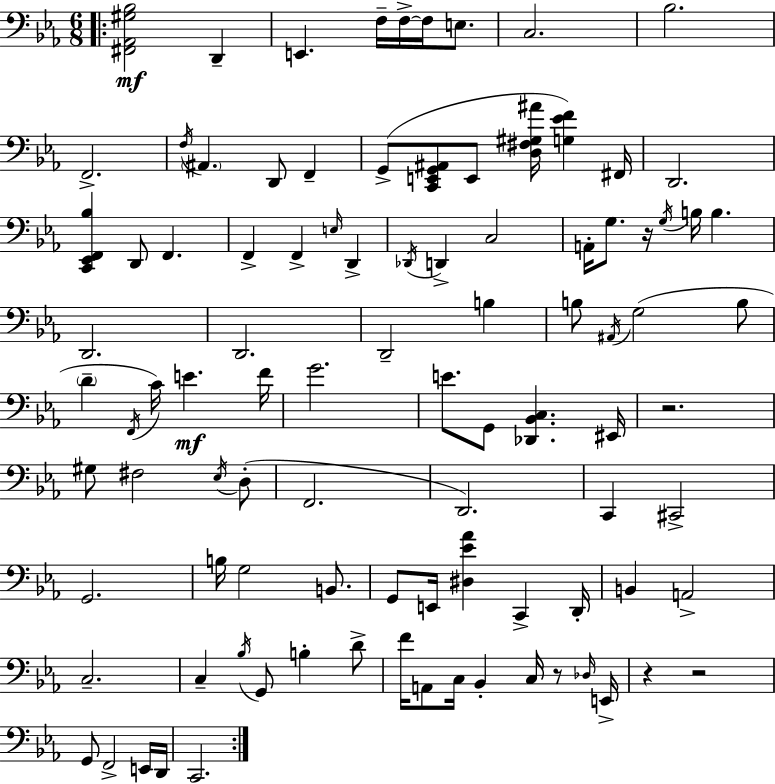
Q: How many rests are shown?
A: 5